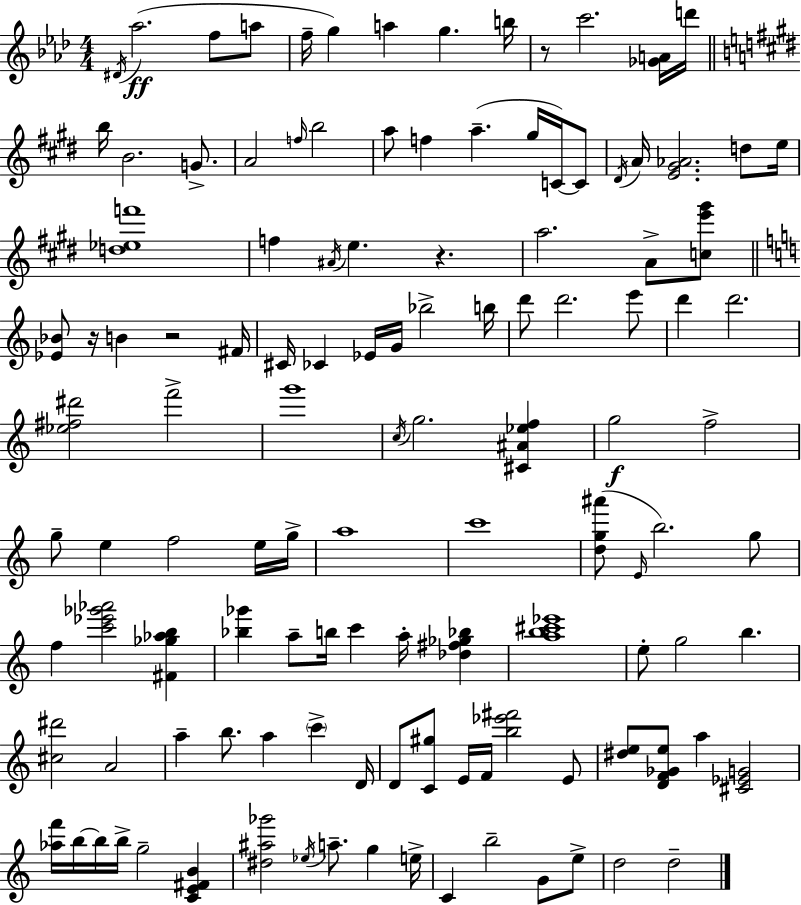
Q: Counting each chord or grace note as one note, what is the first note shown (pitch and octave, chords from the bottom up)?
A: D#4